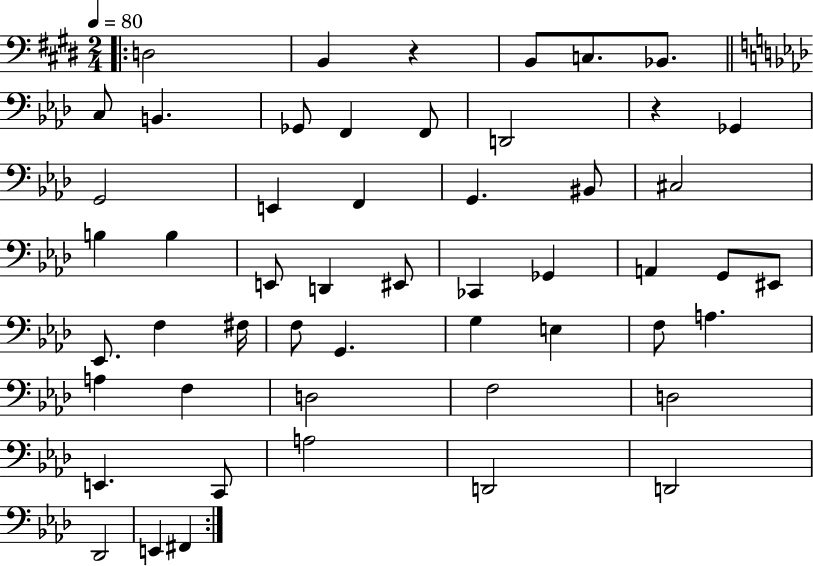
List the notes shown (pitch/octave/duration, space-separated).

D3/h B2/q R/q B2/e C3/e. Bb2/e. C3/e B2/q. Gb2/e F2/q F2/e D2/h R/q Gb2/q G2/h E2/q F2/q G2/q. B#2/e C#3/h B3/q B3/q E2/e D2/q E#2/e Cb2/q Gb2/q A2/q G2/e E#2/e Eb2/e. F3/q F#3/s F3/e G2/q. G3/q E3/q F3/e A3/q. A3/q F3/q D3/h F3/h D3/h E2/q. C2/e A3/h D2/h D2/h Db2/h E2/q F#2/q